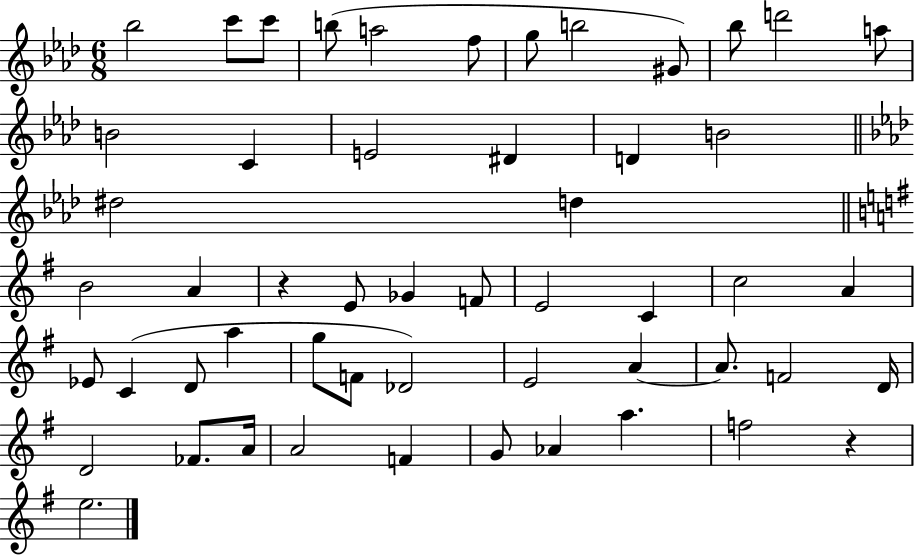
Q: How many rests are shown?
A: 2